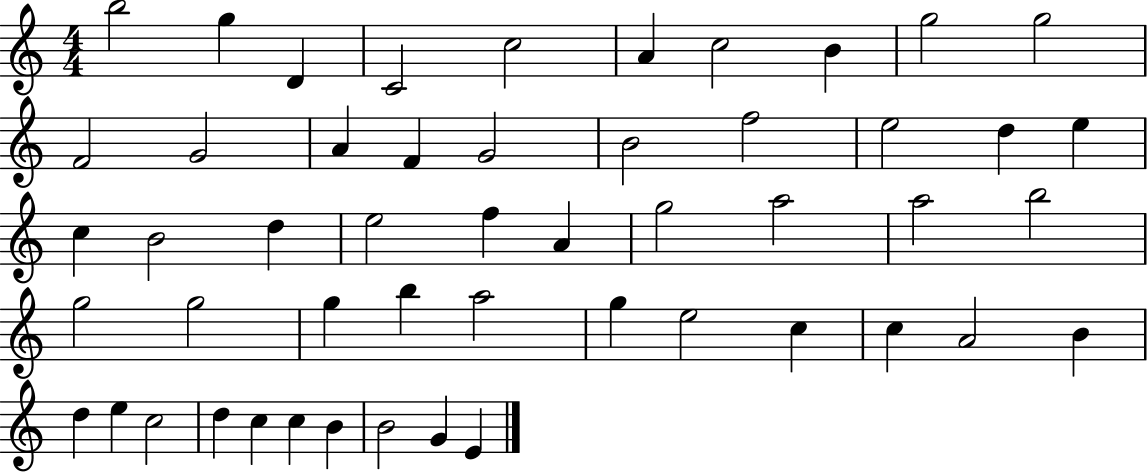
{
  \clef treble
  \numericTimeSignature
  \time 4/4
  \key c \major
  b''2 g''4 d'4 | c'2 c''2 | a'4 c''2 b'4 | g''2 g''2 | \break f'2 g'2 | a'4 f'4 g'2 | b'2 f''2 | e''2 d''4 e''4 | \break c''4 b'2 d''4 | e''2 f''4 a'4 | g''2 a''2 | a''2 b''2 | \break g''2 g''2 | g''4 b''4 a''2 | g''4 e''2 c''4 | c''4 a'2 b'4 | \break d''4 e''4 c''2 | d''4 c''4 c''4 b'4 | b'2 g'4 e'4 | \bar "|."
}